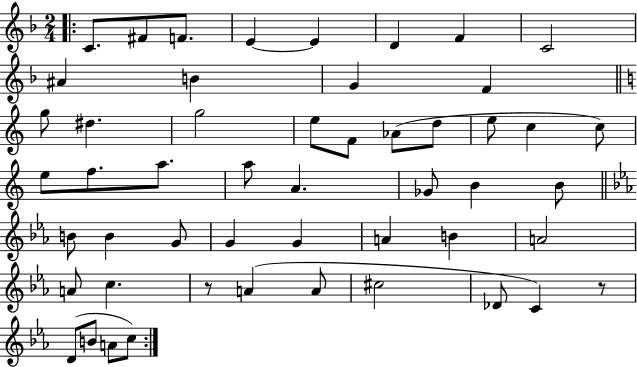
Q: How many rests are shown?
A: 2